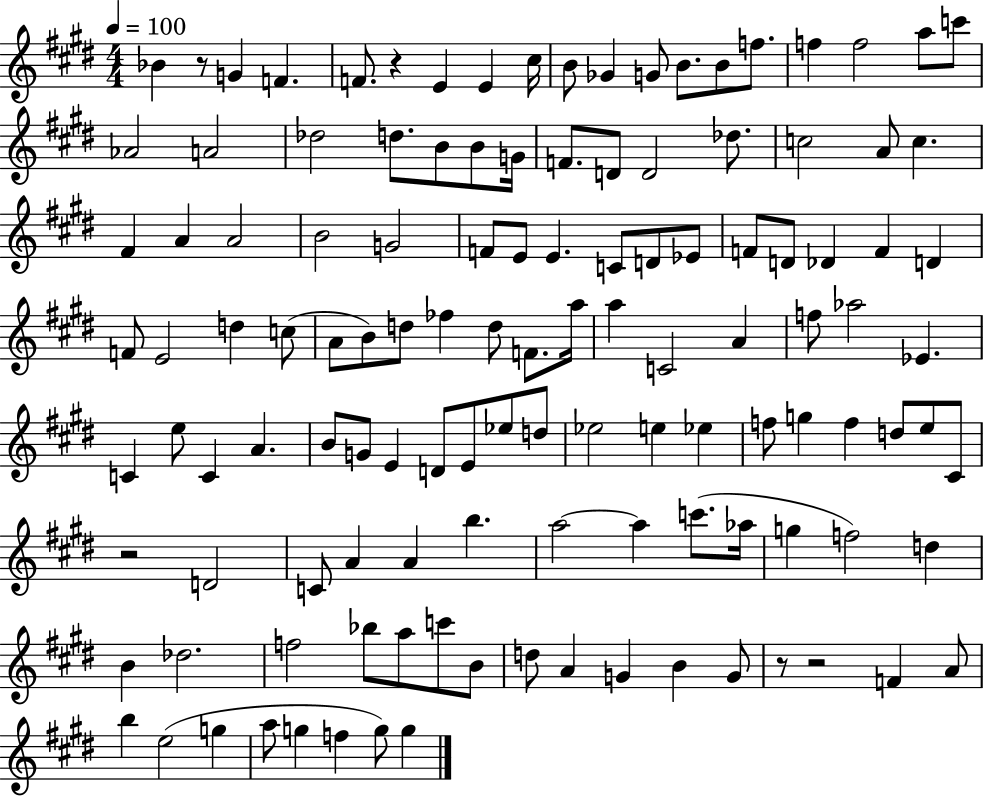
{
  \clef treble
  \numericTimeSignature
  \time 4/4
  \key e \major
  \tempo 4 = 100
  bes'4 r8 g'4 f'4. | f'8. r4 e'4 e'4 cis''16 | b'8 ges'4 g'8 b'8. b'8 f''8. | f''4 f''2 a''8 c'''8 | \break aes'2 a'2 | des''2 d''8. b'8 b'8 g'16 | f'8. d'8 d'2 des''8. | c''2 a'8 c''4. | \break fis'4 a'4 a'2 | b'2 g'2 | f'8 e'8 e'4. c'8 d'8 ees'8 | f'8 d'8 des'4 f'4 d'4 | \break f'8 e'2 d''4 c''8( | a'8 b'8) d''8 fes''4 d''8 f'8. a''16 | a''4 c'2 a'4 | f''8 aes''2 ees'4. | \break c'4 e''8 c'4 a'4. | b'8 g'8 e'4 d'8 e'8 ees''8 d''8 | ees''2 e''4 ees''4 | f''8 g''4 f''4 d''8 e''8 cis'8 | \break r2 d'2 | c'8 a'4 a'4 b''4. | a''2~ a''4 c'''8.( aes''16 | g''4 f''2) d''4 | \break b'4 des''2. | f''2 bes''8 a''8 c'''8 b'8 | d''8 a'4 g'4 b'4 g'8 | r8 r2 f'4 a'8 | \break b''4 e''2( g''4 | a''8 g''4 f''4 g''8) g''4 | \bar "|."
}